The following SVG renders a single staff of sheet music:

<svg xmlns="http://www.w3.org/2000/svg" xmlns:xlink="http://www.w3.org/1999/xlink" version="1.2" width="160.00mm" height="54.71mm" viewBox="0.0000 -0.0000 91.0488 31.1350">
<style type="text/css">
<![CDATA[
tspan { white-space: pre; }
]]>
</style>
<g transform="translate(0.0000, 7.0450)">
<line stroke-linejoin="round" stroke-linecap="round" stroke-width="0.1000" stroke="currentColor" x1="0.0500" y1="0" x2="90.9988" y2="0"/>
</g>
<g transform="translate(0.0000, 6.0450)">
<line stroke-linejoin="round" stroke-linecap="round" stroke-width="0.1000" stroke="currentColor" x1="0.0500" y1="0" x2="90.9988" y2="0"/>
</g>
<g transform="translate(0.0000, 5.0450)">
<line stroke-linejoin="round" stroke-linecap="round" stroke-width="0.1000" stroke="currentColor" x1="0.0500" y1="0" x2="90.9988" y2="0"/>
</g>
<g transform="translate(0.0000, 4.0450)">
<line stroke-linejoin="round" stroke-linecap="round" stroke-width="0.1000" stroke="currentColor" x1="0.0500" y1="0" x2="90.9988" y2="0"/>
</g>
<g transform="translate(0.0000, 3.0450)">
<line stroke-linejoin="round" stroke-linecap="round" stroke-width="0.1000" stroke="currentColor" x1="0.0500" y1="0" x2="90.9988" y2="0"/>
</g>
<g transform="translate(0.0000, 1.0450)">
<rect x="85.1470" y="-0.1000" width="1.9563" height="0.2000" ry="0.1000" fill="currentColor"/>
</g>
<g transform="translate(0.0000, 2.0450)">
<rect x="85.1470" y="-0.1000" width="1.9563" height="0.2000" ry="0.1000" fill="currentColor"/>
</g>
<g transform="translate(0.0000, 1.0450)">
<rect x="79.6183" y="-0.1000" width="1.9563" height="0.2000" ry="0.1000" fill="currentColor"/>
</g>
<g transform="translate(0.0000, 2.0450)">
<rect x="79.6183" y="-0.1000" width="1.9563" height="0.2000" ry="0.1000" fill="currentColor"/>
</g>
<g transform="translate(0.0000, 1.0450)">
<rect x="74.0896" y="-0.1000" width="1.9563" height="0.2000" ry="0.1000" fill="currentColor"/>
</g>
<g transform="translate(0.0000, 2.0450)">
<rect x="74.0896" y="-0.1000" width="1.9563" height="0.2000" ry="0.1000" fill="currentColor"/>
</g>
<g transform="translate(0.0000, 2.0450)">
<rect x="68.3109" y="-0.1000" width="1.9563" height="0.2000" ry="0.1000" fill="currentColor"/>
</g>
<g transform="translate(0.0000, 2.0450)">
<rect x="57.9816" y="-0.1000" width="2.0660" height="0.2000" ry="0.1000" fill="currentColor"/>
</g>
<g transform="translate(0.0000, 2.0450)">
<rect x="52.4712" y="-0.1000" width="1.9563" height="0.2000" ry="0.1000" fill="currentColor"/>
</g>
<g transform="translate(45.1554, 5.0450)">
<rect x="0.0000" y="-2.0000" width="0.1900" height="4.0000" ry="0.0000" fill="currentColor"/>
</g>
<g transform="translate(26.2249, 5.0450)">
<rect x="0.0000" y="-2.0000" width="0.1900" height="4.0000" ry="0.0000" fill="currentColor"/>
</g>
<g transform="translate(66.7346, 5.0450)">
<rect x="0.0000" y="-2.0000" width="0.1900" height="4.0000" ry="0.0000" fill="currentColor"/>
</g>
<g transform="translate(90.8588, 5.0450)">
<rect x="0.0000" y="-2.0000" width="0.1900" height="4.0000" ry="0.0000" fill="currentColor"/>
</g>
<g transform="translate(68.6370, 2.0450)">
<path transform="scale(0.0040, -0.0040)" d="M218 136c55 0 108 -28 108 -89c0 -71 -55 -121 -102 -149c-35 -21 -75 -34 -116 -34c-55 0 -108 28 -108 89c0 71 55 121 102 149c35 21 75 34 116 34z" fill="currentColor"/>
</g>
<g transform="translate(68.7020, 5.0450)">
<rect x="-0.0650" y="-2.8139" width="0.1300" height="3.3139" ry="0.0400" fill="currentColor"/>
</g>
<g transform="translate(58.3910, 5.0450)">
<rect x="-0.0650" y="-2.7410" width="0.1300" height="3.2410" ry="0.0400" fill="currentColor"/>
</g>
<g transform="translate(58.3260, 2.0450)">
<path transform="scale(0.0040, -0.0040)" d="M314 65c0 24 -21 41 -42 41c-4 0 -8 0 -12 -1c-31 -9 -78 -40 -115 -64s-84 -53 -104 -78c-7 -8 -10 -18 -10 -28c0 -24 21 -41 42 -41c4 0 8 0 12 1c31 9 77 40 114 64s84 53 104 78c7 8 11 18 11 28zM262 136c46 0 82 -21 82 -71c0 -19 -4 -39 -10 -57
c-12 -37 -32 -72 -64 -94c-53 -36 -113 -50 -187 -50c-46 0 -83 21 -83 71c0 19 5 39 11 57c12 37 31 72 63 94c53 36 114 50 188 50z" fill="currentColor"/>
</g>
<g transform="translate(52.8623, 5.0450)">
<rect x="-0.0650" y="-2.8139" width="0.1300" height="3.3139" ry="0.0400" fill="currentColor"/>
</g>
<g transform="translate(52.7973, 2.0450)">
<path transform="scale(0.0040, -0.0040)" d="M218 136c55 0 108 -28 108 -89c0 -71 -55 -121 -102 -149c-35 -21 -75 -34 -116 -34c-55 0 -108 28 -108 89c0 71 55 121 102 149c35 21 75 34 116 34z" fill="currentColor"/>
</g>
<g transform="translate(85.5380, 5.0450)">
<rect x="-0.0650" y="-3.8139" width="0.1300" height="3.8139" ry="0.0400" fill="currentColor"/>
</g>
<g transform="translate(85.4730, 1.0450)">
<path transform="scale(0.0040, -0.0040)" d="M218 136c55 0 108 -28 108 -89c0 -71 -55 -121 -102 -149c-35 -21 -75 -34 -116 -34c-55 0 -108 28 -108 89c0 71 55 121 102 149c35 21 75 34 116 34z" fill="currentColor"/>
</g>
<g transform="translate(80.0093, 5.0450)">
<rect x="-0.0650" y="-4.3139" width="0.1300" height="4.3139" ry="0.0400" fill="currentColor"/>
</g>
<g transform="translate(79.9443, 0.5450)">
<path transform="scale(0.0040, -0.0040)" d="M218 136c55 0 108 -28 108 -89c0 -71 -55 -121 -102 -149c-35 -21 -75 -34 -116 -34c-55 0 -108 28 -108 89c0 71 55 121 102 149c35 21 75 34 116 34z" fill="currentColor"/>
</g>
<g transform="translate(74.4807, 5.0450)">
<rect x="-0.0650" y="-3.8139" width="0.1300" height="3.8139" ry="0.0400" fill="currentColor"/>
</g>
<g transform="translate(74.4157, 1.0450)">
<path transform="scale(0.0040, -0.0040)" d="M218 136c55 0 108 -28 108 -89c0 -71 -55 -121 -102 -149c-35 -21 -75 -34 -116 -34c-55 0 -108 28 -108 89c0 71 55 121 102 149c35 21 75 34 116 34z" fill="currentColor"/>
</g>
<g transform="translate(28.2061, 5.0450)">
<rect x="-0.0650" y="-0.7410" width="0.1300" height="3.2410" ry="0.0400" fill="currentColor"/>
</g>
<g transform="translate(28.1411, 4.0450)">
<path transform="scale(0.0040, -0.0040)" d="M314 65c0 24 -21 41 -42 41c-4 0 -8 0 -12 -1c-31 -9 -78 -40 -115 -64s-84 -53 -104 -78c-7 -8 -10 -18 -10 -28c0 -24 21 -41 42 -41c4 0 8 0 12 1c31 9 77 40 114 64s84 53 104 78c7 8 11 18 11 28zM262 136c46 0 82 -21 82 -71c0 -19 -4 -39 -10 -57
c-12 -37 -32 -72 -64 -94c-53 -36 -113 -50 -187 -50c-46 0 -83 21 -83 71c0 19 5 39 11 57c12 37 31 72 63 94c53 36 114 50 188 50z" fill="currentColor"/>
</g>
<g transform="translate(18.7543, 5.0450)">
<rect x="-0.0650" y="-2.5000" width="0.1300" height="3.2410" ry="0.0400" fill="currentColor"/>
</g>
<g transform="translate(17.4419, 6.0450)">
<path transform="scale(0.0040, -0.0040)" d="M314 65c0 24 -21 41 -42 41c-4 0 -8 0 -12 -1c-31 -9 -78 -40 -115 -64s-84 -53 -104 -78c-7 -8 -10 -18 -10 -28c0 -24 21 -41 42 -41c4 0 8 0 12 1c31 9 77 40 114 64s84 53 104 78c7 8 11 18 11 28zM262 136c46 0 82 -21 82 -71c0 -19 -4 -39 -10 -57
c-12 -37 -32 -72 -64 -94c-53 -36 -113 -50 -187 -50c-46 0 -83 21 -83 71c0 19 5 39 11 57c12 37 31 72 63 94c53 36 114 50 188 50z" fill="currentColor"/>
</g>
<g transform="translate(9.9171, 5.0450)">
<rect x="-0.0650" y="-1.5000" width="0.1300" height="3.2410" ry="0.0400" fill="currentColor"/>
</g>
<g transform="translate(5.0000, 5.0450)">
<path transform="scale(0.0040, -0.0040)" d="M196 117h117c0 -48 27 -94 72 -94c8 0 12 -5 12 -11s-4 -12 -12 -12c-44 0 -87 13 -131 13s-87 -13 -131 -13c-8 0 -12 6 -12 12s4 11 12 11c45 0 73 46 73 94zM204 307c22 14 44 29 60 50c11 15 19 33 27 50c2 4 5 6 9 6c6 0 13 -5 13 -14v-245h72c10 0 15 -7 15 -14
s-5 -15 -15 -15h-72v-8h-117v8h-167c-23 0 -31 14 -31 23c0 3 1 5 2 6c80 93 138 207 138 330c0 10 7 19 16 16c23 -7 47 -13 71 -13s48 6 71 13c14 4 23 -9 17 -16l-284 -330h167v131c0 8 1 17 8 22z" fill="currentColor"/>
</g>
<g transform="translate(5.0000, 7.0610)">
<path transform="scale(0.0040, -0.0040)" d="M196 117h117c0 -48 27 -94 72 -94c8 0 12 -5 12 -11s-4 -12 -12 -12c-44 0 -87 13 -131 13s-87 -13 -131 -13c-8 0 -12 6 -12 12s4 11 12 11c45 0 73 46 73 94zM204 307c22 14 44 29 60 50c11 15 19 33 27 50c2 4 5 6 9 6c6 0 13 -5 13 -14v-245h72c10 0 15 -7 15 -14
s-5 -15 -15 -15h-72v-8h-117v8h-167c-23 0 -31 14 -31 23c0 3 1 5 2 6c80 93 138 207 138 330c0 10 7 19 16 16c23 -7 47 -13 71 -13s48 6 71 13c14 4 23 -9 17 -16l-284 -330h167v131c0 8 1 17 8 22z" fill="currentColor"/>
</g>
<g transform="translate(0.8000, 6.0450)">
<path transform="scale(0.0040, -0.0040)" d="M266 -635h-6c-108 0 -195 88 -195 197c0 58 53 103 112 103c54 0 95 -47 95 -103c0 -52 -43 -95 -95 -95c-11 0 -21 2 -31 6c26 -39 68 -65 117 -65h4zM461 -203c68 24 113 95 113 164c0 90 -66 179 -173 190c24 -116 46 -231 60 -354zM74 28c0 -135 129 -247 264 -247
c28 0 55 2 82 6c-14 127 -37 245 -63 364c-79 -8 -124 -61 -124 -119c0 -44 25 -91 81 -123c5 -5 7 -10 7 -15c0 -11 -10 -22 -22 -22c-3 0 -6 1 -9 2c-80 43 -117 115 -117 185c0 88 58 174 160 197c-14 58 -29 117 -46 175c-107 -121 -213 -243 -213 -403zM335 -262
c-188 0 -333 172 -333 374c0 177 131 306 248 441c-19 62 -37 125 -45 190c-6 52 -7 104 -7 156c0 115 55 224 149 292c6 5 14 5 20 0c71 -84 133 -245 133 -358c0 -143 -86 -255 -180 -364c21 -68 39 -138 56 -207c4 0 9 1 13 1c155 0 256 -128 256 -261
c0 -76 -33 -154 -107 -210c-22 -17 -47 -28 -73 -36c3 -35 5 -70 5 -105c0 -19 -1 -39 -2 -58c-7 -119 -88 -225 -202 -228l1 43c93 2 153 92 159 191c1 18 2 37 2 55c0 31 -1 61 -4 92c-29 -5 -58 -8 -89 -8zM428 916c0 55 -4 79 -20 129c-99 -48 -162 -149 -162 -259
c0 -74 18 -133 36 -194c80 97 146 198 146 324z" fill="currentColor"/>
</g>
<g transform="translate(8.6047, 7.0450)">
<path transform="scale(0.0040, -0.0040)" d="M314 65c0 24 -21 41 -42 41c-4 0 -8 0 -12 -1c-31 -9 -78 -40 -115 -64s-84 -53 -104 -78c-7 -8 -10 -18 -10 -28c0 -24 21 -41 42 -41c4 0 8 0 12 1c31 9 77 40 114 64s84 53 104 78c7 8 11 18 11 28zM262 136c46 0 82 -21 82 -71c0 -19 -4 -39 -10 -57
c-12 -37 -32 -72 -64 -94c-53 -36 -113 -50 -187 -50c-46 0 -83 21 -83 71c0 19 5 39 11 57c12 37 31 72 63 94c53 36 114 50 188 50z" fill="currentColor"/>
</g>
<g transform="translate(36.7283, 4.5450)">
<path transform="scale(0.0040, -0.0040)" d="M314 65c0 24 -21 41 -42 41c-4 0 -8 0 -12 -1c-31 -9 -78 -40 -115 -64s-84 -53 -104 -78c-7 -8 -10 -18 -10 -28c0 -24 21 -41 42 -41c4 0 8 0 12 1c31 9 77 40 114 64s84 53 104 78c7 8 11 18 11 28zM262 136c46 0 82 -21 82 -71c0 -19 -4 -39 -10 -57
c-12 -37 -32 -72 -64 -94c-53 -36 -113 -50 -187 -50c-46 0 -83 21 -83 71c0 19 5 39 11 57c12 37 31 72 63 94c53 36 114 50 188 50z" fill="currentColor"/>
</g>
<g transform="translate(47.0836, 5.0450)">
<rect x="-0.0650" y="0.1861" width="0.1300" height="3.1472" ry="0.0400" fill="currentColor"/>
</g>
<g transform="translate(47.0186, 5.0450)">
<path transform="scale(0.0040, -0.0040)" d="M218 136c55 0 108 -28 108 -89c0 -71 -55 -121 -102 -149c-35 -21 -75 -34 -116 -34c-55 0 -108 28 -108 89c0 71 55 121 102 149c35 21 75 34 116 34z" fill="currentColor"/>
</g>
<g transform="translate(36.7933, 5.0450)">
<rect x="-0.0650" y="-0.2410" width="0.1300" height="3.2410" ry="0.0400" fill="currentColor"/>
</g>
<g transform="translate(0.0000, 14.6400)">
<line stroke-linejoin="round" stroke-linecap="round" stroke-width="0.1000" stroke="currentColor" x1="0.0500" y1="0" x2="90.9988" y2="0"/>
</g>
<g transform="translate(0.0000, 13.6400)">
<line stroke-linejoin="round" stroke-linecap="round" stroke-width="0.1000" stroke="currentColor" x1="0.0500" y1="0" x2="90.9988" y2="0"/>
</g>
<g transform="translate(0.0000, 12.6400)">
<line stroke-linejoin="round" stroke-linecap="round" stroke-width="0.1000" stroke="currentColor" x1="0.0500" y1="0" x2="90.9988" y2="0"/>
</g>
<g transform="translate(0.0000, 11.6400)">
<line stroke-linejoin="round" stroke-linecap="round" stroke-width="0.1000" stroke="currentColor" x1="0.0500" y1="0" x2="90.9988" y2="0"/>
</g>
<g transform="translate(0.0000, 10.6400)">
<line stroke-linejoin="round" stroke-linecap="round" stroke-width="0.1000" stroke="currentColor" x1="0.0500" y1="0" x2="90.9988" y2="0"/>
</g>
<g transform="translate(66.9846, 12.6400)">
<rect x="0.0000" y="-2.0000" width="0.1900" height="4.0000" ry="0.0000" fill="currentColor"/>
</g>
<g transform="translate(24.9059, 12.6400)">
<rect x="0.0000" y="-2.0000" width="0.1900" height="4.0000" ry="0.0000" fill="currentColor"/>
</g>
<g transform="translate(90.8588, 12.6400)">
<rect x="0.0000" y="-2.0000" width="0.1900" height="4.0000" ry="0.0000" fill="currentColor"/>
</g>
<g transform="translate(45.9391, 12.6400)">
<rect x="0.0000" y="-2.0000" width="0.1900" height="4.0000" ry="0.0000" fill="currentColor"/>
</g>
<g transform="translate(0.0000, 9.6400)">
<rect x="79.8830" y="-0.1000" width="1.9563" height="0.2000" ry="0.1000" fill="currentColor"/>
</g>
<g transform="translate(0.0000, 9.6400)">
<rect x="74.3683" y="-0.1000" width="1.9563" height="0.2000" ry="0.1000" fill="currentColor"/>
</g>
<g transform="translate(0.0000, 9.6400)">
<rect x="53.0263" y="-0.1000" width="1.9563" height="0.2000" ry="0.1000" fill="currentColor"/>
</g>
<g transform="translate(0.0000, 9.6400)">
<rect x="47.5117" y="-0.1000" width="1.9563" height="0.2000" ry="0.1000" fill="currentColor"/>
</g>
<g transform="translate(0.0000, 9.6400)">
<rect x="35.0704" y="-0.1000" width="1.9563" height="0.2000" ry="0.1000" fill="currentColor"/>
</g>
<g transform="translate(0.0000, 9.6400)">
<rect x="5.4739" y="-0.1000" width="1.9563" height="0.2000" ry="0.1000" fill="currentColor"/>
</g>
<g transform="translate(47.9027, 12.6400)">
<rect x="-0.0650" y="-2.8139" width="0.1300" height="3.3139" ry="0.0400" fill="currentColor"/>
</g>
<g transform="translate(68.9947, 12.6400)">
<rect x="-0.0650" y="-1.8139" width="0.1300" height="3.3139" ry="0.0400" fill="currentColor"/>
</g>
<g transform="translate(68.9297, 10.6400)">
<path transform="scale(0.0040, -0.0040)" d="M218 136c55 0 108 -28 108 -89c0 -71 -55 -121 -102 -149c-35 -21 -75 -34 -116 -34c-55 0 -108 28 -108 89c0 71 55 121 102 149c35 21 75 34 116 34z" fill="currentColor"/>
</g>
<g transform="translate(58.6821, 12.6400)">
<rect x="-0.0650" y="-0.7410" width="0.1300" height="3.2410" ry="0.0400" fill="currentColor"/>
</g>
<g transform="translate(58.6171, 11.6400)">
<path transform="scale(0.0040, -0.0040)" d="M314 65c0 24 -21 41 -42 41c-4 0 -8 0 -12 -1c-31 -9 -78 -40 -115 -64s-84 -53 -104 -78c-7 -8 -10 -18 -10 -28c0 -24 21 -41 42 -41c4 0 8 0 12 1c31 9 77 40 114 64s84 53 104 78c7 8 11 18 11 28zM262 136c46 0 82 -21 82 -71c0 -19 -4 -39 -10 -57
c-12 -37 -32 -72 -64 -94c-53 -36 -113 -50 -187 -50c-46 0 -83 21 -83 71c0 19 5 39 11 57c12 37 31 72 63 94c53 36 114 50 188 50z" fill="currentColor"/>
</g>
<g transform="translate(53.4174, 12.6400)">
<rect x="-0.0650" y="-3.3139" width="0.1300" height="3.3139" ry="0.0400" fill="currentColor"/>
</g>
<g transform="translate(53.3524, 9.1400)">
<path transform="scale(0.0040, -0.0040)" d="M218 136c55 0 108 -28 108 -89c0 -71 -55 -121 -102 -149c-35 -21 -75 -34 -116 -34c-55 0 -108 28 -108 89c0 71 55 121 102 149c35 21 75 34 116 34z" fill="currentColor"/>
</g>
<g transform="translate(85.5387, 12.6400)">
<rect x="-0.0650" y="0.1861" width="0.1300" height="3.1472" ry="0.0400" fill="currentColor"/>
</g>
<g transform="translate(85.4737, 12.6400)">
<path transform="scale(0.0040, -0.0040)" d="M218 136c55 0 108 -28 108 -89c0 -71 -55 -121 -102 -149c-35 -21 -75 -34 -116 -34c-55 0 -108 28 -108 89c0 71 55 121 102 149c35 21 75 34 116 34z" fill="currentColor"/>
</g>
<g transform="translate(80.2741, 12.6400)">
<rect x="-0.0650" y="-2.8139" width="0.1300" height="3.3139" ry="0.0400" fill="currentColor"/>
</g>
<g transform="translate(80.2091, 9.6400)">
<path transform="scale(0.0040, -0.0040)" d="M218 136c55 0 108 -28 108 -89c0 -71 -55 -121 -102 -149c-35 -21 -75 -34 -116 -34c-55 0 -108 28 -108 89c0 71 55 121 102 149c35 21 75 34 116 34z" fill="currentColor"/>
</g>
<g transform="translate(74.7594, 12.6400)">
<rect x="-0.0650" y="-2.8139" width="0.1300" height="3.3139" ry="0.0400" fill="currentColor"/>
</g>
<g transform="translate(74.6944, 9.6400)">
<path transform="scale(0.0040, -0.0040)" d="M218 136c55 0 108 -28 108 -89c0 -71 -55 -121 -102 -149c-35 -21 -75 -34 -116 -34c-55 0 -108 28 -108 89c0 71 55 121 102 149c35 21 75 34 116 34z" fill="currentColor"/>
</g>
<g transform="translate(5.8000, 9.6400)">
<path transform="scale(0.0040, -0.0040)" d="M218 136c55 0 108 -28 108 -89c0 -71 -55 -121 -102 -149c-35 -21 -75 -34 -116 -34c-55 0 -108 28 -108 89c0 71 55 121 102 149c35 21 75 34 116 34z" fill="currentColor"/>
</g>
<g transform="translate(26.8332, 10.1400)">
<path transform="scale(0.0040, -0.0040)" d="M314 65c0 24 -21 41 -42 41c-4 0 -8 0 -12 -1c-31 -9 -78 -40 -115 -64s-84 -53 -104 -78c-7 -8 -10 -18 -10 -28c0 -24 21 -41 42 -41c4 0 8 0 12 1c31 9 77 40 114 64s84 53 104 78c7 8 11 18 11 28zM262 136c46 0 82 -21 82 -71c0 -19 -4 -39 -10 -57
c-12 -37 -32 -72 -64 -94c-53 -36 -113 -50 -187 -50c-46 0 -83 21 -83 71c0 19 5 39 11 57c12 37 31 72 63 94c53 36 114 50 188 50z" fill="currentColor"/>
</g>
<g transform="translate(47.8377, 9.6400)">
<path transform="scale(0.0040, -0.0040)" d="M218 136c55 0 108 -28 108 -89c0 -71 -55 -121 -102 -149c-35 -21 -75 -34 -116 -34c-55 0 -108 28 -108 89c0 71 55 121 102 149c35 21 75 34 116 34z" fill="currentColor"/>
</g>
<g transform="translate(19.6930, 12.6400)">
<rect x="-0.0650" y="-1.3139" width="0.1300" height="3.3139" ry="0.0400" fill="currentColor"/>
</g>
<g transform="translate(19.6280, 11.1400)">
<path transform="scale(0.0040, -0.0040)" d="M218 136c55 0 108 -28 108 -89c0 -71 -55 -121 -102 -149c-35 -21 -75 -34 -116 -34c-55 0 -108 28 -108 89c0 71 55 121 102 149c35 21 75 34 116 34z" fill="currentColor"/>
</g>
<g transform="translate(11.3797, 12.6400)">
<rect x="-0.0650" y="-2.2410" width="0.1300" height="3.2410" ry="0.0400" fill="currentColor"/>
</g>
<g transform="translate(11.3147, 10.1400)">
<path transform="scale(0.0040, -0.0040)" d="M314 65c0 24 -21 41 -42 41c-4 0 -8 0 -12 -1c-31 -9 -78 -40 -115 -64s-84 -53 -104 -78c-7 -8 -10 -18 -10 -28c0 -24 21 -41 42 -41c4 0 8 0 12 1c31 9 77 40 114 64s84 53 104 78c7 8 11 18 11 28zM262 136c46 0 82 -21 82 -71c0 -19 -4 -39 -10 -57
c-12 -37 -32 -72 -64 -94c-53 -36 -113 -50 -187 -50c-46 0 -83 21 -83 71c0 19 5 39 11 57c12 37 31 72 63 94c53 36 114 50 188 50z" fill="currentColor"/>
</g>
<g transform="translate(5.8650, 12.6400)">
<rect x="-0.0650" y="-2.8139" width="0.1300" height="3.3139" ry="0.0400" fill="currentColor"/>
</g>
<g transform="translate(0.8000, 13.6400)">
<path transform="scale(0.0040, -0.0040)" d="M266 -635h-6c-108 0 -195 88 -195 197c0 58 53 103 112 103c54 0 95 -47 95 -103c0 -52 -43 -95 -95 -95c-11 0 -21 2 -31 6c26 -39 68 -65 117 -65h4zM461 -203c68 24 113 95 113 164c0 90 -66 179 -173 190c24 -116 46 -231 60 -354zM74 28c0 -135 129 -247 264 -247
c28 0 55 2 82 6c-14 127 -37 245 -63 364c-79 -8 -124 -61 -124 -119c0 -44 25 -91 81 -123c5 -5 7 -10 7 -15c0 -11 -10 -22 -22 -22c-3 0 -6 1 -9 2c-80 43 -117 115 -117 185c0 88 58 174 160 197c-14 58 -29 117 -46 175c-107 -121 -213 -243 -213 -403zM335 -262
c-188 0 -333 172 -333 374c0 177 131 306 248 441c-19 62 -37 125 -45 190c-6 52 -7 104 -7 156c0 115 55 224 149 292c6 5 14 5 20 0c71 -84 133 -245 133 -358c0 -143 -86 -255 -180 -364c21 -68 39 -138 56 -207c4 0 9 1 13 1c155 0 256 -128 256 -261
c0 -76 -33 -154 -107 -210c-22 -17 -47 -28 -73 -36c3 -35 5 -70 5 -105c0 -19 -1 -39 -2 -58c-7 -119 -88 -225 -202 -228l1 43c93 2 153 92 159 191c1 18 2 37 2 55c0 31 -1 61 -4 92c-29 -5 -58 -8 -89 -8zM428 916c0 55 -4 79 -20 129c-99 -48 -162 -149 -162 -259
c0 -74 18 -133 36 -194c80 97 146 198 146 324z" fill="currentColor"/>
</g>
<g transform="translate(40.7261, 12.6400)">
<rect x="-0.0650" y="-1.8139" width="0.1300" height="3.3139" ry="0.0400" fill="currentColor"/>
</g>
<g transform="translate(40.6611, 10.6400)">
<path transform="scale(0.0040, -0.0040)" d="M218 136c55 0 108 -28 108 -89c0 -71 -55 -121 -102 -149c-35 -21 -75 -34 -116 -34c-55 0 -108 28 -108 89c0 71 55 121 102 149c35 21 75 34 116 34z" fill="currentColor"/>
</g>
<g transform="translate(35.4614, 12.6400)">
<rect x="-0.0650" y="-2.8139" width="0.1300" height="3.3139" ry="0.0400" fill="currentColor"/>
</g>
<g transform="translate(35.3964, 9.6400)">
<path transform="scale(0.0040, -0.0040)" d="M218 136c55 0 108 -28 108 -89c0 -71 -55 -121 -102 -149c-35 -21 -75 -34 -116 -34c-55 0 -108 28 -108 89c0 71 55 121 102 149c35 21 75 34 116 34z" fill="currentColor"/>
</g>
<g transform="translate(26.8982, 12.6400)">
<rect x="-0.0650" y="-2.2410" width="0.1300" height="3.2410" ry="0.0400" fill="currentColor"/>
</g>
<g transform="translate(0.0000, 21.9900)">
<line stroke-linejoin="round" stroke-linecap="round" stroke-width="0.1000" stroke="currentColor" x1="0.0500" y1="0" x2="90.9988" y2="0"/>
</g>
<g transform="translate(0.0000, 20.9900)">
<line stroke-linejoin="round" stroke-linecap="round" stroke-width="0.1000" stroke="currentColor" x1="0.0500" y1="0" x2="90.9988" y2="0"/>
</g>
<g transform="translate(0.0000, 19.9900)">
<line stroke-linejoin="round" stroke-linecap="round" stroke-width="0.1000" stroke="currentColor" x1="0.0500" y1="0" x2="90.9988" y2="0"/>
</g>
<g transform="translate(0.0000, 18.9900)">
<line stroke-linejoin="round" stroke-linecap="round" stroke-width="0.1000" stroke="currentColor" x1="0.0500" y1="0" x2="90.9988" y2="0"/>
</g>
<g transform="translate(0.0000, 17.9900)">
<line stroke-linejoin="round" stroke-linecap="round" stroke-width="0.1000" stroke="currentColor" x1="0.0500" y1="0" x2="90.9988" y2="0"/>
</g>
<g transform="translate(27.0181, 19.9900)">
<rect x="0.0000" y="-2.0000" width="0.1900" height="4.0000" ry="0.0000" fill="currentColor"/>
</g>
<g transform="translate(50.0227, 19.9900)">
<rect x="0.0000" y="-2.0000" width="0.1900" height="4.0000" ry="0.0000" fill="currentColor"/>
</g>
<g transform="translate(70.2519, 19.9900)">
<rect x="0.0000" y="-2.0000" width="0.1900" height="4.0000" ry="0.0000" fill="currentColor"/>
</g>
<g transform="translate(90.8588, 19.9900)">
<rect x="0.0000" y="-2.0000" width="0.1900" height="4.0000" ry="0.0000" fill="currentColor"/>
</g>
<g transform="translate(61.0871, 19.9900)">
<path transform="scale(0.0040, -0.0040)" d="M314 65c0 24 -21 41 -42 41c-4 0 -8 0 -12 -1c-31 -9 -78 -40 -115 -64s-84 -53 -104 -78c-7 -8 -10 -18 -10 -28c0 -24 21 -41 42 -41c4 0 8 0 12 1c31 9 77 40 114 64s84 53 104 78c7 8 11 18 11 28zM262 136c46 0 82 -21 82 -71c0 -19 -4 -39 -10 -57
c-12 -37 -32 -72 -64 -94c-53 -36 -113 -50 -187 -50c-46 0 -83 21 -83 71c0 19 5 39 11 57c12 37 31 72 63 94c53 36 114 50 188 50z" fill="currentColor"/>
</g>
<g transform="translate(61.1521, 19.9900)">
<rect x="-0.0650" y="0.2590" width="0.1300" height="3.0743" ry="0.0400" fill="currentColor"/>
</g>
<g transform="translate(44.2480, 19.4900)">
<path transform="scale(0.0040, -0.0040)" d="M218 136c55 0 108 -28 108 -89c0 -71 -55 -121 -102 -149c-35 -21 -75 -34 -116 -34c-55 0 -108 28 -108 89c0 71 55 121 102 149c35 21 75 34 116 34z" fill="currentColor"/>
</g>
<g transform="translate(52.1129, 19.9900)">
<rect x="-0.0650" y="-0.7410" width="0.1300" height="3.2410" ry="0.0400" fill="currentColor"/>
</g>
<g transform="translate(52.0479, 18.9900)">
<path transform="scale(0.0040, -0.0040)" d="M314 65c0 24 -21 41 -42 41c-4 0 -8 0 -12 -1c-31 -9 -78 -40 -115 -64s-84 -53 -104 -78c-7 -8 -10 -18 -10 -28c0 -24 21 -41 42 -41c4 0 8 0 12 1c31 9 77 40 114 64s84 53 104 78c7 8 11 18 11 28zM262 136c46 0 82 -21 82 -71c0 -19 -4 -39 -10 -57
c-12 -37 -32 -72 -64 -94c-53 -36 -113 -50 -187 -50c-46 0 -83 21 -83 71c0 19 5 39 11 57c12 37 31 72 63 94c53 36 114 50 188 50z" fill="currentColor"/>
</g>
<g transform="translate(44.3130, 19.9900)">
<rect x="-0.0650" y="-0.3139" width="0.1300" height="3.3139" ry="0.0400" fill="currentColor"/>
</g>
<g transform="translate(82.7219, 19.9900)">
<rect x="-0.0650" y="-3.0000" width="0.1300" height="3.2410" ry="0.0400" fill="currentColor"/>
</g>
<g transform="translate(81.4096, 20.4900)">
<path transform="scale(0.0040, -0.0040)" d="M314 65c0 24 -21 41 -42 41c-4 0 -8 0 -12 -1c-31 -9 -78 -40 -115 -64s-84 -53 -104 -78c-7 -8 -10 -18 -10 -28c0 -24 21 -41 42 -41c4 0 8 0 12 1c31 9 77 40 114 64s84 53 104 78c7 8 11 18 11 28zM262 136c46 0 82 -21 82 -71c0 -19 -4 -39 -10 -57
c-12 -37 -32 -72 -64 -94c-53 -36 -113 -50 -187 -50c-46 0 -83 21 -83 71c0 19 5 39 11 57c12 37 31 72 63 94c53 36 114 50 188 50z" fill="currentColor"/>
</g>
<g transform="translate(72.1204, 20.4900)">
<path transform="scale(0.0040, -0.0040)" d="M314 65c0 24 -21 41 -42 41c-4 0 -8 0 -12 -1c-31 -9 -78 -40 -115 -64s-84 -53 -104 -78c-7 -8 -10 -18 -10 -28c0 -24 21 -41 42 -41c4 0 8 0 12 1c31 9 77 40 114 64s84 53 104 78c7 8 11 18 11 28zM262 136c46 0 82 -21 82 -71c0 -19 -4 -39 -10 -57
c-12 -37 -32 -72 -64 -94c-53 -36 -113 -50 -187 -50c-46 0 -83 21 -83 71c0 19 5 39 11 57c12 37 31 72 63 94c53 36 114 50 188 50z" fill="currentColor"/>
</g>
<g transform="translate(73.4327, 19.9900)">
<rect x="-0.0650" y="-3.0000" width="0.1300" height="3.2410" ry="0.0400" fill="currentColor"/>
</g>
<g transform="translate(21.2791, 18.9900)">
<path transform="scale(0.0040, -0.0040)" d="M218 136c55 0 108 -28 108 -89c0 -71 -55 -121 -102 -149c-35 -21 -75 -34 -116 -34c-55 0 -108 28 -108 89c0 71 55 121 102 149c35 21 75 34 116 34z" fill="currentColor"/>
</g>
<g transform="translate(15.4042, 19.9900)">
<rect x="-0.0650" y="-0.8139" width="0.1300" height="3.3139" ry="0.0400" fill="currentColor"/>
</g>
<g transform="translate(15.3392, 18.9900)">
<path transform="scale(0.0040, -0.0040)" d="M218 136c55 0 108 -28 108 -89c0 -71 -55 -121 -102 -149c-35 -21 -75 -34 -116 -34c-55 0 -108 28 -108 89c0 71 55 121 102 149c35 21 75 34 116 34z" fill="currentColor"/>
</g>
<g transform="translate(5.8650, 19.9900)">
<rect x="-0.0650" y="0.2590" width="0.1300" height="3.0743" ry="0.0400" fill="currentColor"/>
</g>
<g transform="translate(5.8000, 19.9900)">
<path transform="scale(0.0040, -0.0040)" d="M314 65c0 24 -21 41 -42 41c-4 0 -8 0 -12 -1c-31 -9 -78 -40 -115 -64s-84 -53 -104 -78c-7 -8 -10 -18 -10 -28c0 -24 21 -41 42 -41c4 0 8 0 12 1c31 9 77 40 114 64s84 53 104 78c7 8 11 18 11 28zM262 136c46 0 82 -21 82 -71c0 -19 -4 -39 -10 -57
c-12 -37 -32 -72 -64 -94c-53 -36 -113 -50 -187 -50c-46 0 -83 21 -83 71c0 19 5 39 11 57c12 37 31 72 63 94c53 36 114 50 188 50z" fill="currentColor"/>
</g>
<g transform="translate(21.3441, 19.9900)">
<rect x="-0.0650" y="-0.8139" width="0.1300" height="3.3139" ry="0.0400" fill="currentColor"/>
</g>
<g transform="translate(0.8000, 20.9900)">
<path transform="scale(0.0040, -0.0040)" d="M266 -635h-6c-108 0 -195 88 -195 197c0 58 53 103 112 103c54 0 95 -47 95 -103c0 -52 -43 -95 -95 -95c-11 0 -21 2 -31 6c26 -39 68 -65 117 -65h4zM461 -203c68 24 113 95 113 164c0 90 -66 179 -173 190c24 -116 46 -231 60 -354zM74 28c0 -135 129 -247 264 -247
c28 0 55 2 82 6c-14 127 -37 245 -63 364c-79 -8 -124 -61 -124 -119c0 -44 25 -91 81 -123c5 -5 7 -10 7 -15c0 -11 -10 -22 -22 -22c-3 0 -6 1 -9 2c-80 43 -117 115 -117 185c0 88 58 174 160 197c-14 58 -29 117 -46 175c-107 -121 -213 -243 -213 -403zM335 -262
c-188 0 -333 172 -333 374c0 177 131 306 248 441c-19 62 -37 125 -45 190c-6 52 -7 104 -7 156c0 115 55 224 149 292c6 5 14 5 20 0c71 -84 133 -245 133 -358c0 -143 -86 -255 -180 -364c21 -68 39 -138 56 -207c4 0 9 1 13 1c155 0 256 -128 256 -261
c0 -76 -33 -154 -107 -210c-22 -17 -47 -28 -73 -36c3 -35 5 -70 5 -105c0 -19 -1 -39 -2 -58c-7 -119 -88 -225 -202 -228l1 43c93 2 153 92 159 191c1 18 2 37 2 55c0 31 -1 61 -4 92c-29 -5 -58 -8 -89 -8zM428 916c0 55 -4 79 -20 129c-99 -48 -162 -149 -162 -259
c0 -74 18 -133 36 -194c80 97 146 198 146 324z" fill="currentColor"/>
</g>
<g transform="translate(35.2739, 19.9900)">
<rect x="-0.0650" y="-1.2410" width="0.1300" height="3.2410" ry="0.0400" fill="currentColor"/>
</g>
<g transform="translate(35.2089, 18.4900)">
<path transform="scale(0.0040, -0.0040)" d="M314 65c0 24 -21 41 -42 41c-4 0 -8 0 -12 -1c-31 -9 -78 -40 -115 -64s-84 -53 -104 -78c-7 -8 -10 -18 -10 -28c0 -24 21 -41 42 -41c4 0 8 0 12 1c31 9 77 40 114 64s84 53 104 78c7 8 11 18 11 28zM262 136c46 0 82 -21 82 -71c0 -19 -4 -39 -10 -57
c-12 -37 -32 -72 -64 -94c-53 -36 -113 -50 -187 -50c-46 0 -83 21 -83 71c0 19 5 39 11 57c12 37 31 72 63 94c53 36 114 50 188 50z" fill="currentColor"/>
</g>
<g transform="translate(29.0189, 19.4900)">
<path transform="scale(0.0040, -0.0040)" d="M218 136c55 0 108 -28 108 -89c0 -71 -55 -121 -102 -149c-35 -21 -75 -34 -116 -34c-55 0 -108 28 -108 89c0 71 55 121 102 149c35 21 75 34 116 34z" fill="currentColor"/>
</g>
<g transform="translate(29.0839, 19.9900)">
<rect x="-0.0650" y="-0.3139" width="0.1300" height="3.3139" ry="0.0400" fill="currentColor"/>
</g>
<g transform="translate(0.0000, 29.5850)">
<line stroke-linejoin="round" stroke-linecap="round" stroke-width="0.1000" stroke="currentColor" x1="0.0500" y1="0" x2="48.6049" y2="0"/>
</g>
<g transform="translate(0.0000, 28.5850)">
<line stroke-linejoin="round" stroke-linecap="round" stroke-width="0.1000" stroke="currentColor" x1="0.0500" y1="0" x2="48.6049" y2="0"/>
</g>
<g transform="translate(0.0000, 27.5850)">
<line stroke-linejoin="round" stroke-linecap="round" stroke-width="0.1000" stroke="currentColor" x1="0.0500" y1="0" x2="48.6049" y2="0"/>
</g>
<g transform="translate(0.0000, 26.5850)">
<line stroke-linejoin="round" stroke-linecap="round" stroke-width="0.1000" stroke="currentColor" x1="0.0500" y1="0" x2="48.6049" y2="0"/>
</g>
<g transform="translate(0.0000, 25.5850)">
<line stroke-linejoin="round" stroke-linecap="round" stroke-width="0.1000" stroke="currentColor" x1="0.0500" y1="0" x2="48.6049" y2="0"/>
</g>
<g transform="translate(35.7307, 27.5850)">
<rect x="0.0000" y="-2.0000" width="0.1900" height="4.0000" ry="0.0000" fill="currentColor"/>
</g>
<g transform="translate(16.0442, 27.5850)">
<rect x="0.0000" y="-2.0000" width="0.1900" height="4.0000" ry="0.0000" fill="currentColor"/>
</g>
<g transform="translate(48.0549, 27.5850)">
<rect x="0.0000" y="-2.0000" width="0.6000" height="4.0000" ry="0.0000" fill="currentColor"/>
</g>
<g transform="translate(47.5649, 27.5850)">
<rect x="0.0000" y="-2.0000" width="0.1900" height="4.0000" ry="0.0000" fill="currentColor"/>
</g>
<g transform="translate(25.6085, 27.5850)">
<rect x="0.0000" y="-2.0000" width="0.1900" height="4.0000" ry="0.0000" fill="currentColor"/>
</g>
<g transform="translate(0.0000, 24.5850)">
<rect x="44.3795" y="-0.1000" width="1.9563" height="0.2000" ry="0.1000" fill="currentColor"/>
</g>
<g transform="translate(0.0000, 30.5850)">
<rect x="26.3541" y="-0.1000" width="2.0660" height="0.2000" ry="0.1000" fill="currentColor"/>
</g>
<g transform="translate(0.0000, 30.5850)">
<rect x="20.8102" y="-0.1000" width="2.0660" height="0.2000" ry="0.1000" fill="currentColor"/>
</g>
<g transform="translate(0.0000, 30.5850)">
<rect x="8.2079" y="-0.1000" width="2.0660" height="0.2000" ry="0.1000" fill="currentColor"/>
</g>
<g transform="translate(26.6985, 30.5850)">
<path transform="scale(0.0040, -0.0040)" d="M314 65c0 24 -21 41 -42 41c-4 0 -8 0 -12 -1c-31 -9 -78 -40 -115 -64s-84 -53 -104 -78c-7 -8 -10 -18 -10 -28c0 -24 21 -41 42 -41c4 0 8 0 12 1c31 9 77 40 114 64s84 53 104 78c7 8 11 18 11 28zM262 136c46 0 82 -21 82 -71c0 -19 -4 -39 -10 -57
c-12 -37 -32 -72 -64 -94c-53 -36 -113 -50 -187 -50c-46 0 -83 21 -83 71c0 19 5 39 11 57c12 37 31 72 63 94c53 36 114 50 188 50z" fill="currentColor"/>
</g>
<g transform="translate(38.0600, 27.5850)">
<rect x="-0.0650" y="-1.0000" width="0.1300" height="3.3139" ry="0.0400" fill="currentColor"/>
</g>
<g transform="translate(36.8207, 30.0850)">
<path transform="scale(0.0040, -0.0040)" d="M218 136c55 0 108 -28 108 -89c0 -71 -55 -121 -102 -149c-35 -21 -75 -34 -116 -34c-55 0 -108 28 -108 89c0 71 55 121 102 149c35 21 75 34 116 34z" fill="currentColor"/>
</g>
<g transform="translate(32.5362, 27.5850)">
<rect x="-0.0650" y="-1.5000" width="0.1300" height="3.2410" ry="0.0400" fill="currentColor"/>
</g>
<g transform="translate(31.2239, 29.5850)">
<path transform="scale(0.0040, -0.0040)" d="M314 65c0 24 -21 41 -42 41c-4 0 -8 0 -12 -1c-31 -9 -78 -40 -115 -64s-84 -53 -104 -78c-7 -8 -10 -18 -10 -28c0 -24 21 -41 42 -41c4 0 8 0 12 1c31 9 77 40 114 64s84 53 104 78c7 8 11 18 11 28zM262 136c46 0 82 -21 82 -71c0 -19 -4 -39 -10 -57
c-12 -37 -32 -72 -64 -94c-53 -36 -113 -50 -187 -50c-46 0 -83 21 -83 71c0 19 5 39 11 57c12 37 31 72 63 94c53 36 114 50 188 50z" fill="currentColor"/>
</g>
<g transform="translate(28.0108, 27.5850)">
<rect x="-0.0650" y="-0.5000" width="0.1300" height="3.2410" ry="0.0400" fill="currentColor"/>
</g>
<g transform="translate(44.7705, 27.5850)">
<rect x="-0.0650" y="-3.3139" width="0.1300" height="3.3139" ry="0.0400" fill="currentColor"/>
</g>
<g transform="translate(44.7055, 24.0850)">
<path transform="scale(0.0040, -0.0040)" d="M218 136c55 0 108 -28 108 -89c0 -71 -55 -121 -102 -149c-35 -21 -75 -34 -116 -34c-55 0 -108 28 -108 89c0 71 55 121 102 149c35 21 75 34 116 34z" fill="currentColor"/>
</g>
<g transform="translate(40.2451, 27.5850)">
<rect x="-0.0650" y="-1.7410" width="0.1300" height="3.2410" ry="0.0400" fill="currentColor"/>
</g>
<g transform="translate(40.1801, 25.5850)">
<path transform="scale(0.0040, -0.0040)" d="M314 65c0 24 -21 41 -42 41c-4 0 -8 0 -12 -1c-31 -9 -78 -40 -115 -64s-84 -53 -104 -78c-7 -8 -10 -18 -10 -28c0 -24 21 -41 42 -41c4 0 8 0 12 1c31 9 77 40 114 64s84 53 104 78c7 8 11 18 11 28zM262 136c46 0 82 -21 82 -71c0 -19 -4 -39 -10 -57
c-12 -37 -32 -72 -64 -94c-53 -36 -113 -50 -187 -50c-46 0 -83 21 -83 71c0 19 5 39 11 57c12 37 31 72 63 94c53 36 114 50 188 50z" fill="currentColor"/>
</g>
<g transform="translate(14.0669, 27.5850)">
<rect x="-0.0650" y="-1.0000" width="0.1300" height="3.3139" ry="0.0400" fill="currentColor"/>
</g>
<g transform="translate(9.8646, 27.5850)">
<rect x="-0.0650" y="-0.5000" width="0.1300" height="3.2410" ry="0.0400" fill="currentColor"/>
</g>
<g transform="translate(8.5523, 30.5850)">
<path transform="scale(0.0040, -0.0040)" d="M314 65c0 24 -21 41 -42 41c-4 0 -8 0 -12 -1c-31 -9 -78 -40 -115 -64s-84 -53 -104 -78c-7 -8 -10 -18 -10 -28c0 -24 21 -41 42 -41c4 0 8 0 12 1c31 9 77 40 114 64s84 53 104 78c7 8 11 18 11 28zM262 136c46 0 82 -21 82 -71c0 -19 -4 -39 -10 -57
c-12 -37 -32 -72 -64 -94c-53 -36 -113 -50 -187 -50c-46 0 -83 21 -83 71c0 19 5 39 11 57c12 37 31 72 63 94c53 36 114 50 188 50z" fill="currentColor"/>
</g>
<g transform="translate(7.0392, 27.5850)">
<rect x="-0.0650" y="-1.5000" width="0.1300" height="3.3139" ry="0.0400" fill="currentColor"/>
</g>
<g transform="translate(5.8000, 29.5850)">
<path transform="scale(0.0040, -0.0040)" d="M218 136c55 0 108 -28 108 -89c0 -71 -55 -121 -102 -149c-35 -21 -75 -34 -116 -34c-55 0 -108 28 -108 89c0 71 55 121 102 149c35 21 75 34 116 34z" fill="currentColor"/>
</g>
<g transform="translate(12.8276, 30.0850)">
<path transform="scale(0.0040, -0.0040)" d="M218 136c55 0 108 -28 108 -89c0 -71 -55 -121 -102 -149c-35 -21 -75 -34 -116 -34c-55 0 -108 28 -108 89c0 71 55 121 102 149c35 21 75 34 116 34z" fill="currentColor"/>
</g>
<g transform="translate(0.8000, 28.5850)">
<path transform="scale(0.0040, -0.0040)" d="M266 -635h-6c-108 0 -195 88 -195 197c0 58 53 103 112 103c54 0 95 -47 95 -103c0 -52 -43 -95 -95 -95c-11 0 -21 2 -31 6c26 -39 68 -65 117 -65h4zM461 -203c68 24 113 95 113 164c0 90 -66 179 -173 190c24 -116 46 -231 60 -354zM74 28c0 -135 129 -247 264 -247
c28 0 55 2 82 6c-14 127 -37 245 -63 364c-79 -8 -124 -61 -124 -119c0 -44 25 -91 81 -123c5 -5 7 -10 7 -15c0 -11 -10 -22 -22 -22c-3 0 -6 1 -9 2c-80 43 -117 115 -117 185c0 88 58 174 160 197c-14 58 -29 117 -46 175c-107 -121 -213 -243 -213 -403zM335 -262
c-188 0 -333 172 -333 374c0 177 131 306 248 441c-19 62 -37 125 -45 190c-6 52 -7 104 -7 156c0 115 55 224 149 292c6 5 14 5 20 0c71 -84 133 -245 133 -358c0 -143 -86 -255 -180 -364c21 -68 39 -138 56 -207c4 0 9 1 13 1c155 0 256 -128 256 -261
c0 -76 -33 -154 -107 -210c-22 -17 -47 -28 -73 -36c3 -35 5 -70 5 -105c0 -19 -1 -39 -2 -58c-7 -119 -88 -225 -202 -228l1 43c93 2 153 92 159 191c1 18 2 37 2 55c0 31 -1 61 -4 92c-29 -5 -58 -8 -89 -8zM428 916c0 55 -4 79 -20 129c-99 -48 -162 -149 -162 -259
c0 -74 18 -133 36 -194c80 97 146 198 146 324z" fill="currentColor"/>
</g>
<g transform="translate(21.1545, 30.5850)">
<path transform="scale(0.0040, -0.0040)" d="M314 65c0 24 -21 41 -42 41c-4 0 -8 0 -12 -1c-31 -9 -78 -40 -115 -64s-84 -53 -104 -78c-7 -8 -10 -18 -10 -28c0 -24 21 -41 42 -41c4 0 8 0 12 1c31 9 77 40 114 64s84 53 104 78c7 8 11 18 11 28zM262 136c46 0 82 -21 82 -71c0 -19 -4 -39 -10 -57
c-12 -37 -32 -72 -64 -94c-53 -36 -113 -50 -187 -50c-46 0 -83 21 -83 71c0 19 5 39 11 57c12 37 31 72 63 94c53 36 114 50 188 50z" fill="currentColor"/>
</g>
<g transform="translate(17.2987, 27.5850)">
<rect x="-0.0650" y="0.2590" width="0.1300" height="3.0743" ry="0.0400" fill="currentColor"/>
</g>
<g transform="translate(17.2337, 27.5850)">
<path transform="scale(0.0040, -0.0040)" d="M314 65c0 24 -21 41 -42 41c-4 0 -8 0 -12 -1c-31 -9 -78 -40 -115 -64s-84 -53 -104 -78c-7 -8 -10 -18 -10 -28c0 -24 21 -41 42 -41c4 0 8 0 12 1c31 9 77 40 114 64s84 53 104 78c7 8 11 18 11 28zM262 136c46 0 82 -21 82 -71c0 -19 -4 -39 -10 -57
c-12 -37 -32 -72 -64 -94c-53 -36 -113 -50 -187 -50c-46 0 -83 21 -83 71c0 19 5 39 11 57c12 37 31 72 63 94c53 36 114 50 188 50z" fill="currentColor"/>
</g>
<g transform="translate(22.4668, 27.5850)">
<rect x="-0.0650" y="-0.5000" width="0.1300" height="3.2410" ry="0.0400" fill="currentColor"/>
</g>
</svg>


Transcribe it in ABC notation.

X:1
T:
M:4/4
L:1/8
K:C
E4 G4 | d4 c4 | B2 a2 a4 | a2 c'2 d'2 c'2 |
a2 g4 e2 | g4 a2 f2 | a2 b2 d4 | f2 a2 a2 B2 |
B4 d2 d2 | c2 e4 c2 | d4 B4 | A4 A4 |
E2 C4 D2 | B4 C4 | C4 E4 | D2 f4 b2 |]